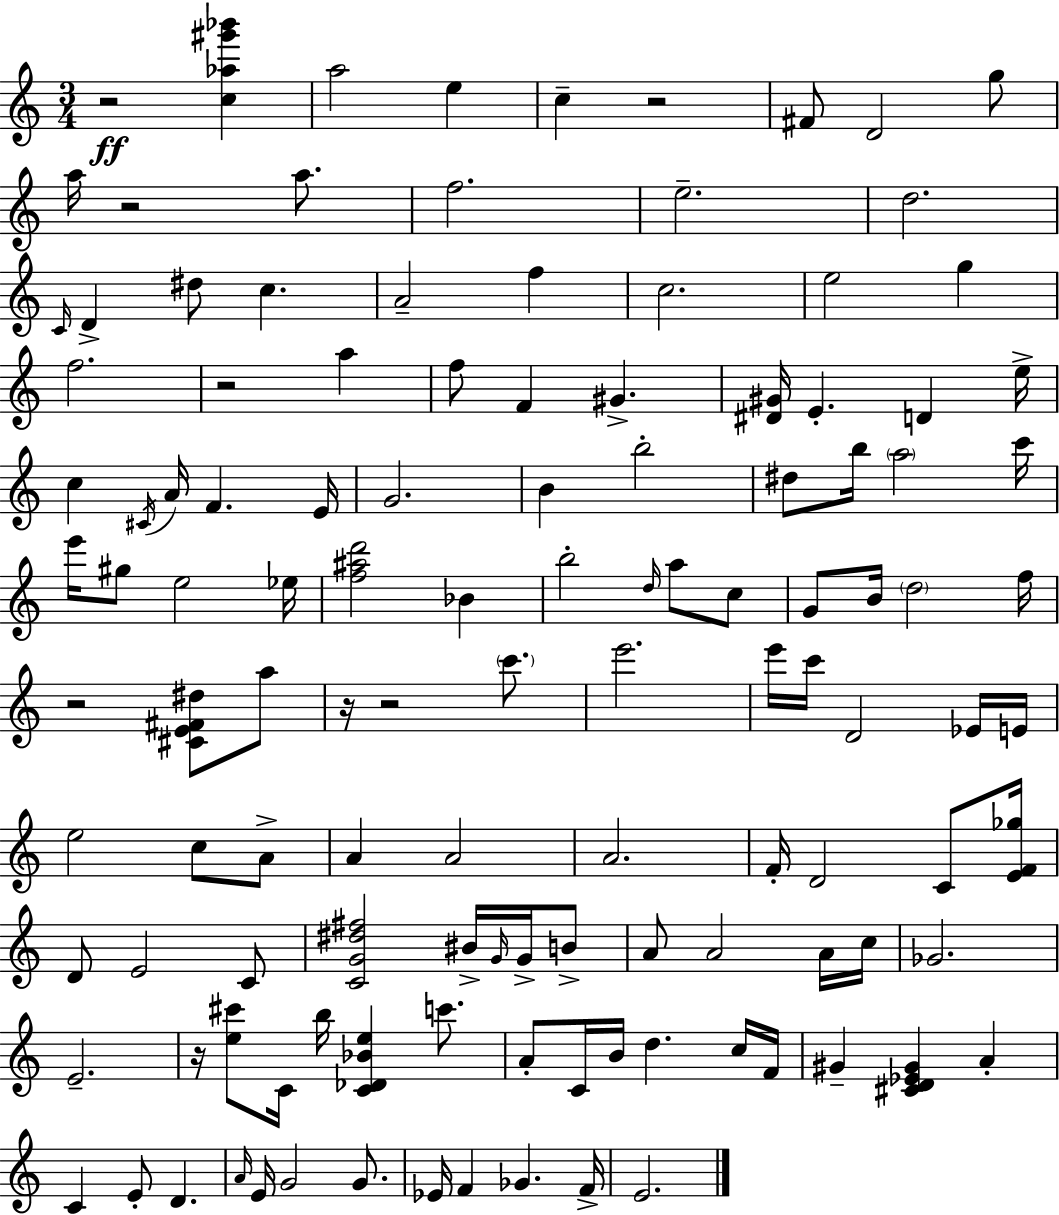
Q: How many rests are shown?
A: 8